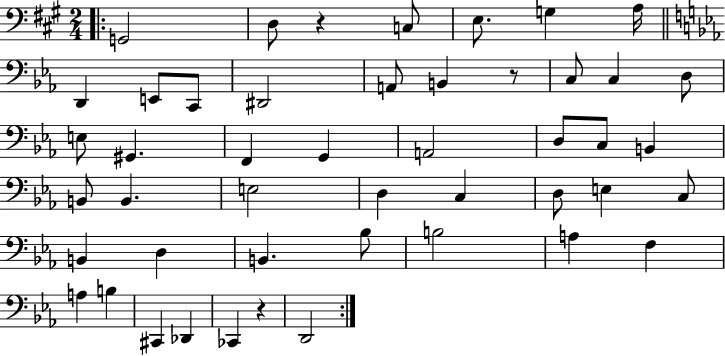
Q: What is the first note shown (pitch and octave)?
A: G2